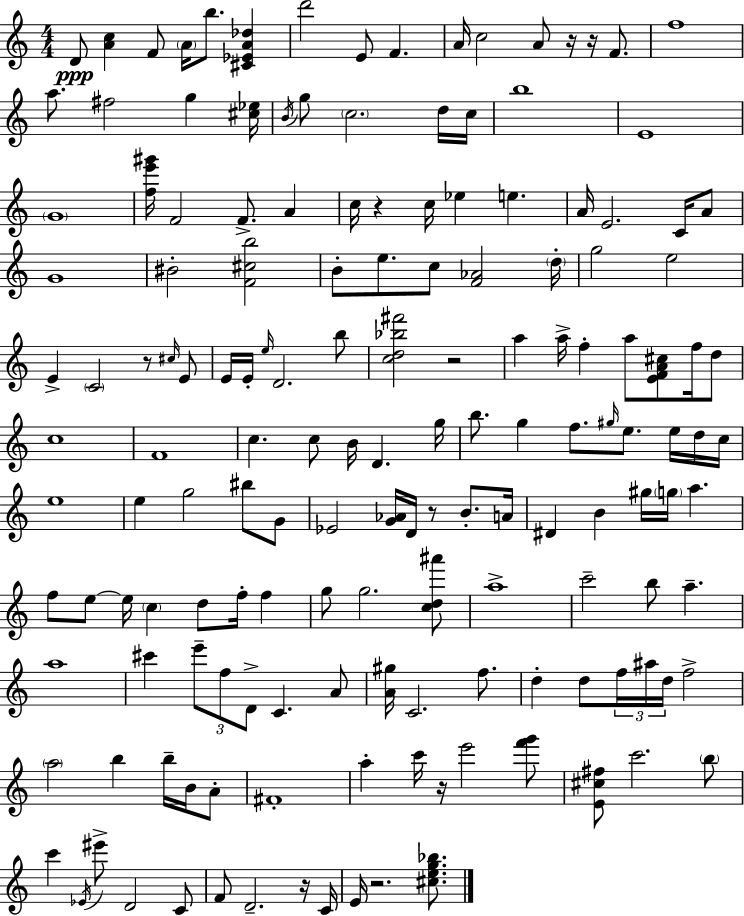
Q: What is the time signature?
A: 4/4